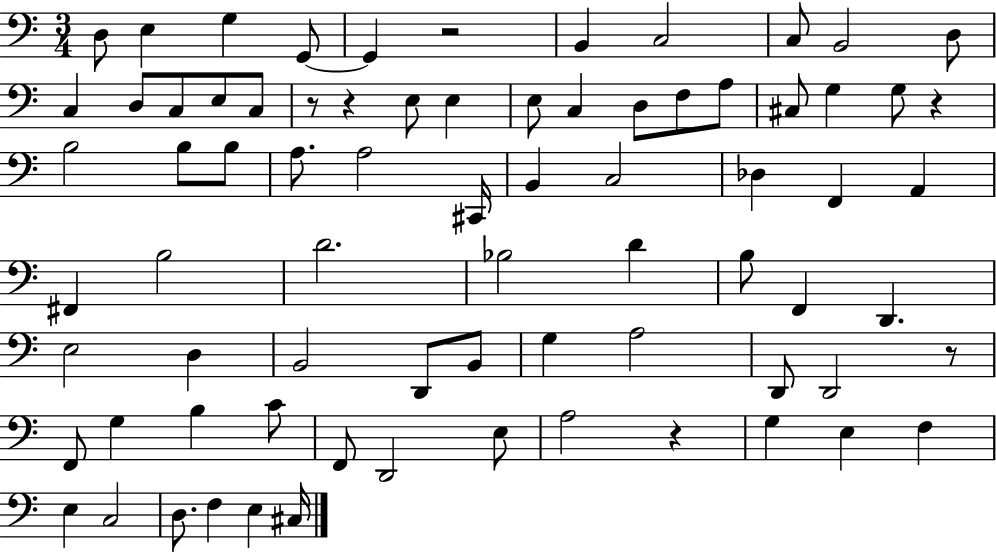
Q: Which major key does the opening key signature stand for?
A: C major